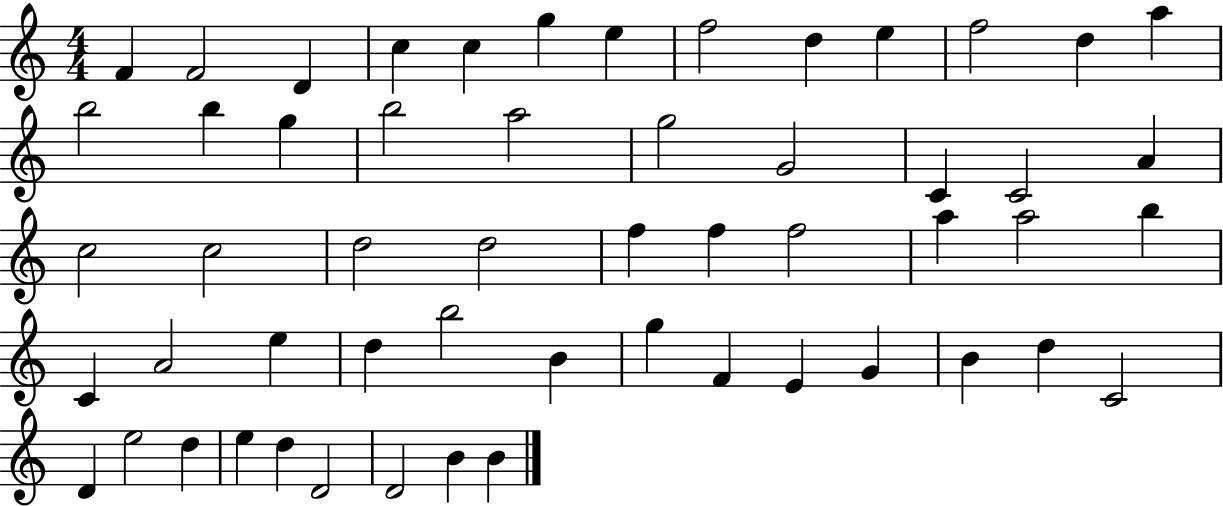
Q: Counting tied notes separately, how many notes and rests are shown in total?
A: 55